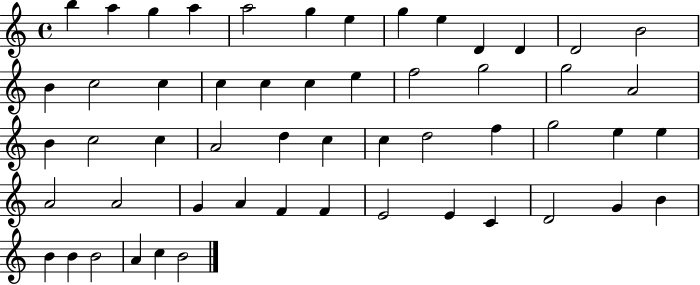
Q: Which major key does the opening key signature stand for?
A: C major